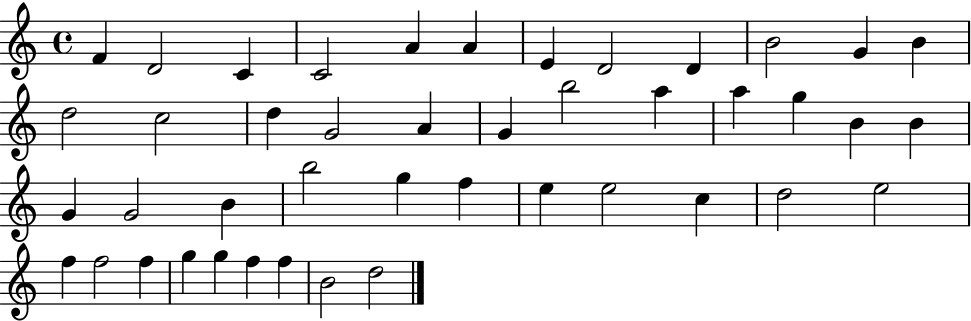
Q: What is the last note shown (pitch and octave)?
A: D5